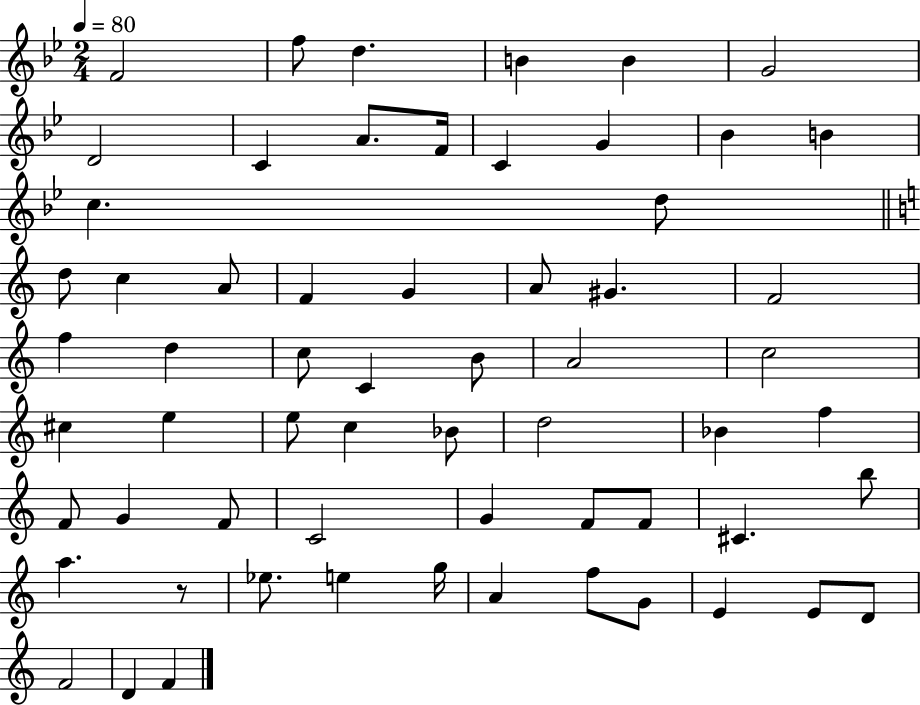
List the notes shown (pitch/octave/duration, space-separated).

F4/h F5/e D5/q. B4/q B4/q G4/h D4/h C4/q A4/e. F4/s C4/q G4/q Bb4/q B4/q C5/q. D5/e D5/e C5/q A4/e F4/q G4/q A4/e G#4/q. F4/h F5/q D5/q C5/e C4/q B4/e A4/h C5/h C#5/q E5/q E5/e C5/q Bb4/e D5/h Bb4/q F5/q F4/e G4/q F4/e C4/h G4/q F4/e F4/e C#4/q. B5/e A5/q. R/e Eb5/e. E5/q G5/s A4/q F5/e G4/e E4/q E4/e D4/e F4/h D4/q F4/q